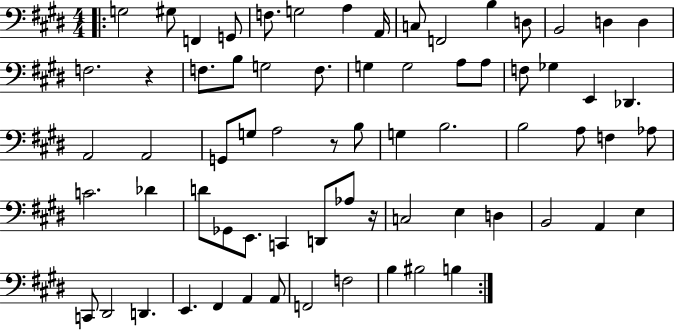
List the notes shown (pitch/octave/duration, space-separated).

G3/h G#3/e F2/q G2/e F3/e. G3/h A3/q A2/s C3/e F2/h B3/q D3/e B2/h D3/q D3/q F3/h. R/q F3/e. B3/e G3/h F3/e. G3/q G3/h A3/e A3/e F3/e Gb3/q E2/q Db2/q. A2/h A2/h G2/e G3/e A3/h R/e B3/e G3/q B3/h. B3/h A3/e F3/q Ab3/e C4/h. Db4/q D4/e Gb2/e E2/e. C2/q D2/e Ab3/e R/s C3/h E3/q D3/q B2/h A2/q E3/q C2/e D#2/h D2/q. E2/q. F#2/q A2/q A2/e F2/h F3/h B3/q B#3/h B3/q